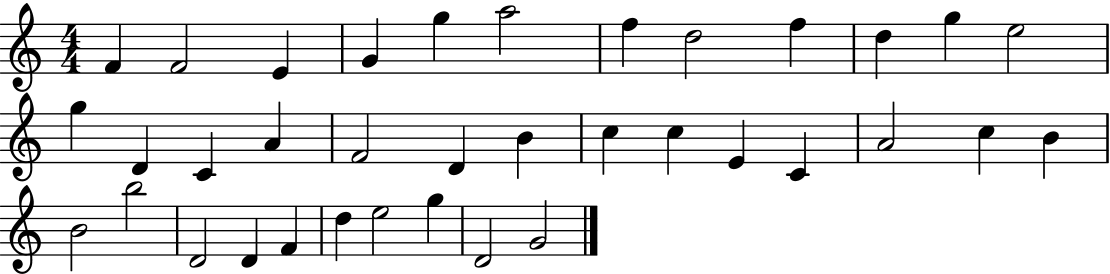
F4/q F4/h E4/q G4/q G5/q A5/h F5/q D5/h F5/q D5/q G5/q E5/h G5/q D4/q C4/q A4/q F4/h D4/q B4/q C5/q C5/q E4/q C4/q A4/h C5/q B4/q B4/h B5/h D4/h D4/q F4/q D5/q E5/h G5/q D4/h G4/h